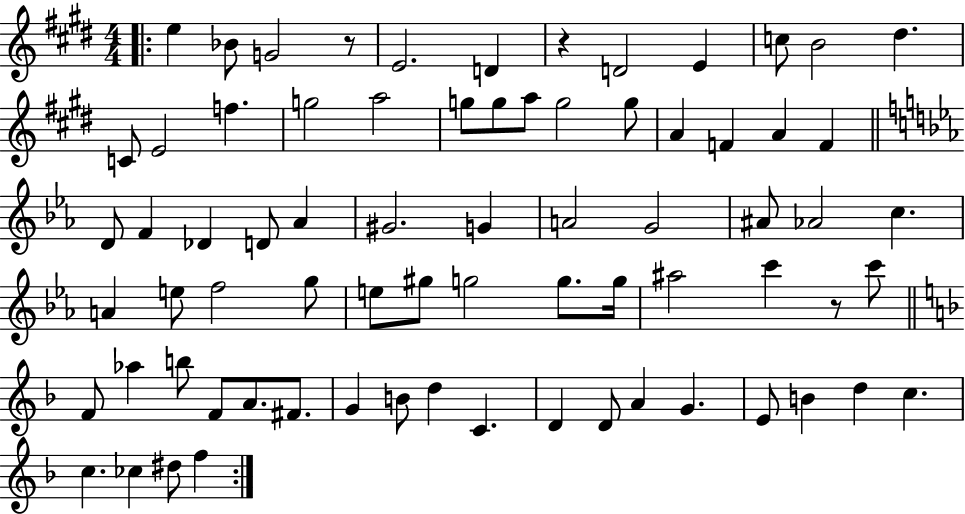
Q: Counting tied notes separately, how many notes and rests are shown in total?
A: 73